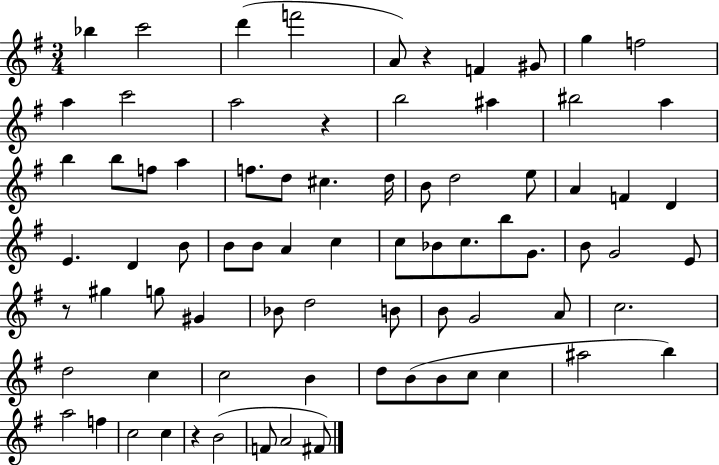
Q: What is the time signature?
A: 3/4